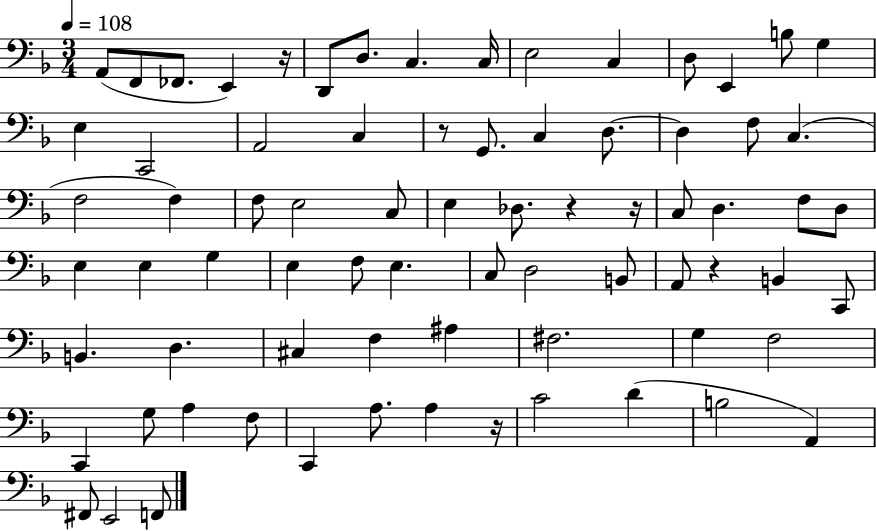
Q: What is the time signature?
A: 3/4